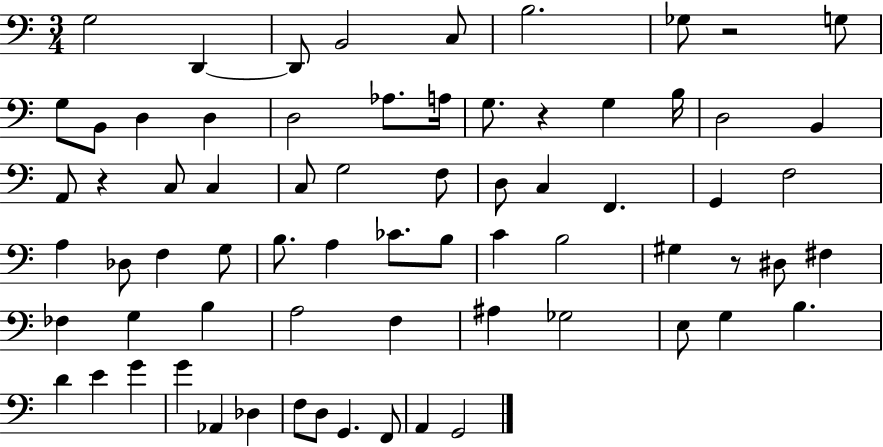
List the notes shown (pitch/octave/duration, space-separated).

G3/h D2/q D2/e B2/h C3/e B3/h. Gb3/e R/h G3/e G3/e B2/e D3/q D3/q D3/h Ab3/e. A3/s G3/e. R/q G3/q B3/s D3/h B2/q A2/e R/q C3/e C3/q C3/e G3/h F3/e D3/e C3/q F2/q. G2/q F3/h A3/q Db3/e F3/q G3/e B3/e. A3/q Cb4/e. B3/e C4/q B3/h G#3/q R/e D#3/e F#3/q Fb3/q G3/q B3/q A3/h F3/q A#3/q Gb3/h E3/e G3/q B3/q. D4/q E4/q G4/q G4/q Ab2/q Db3/q F3/e D3/e G2/q. F2/e A2/q G2/h